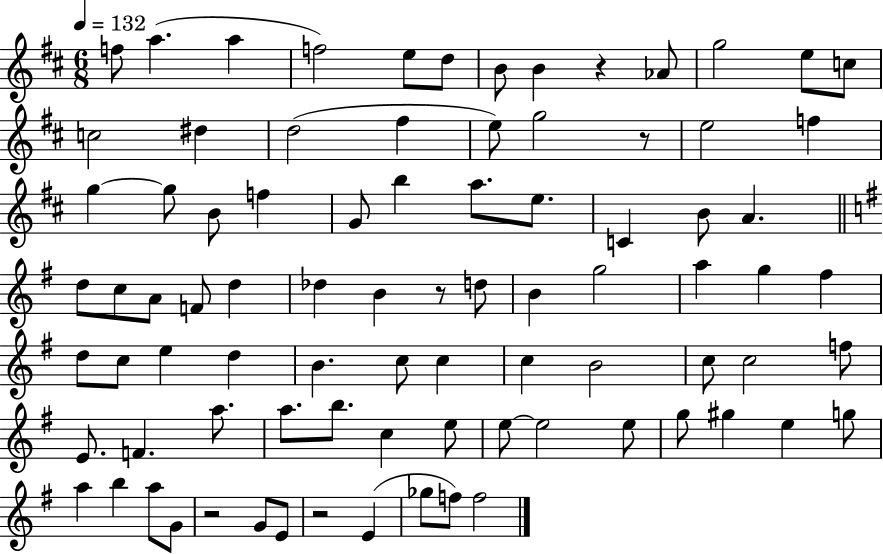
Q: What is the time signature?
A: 6/8